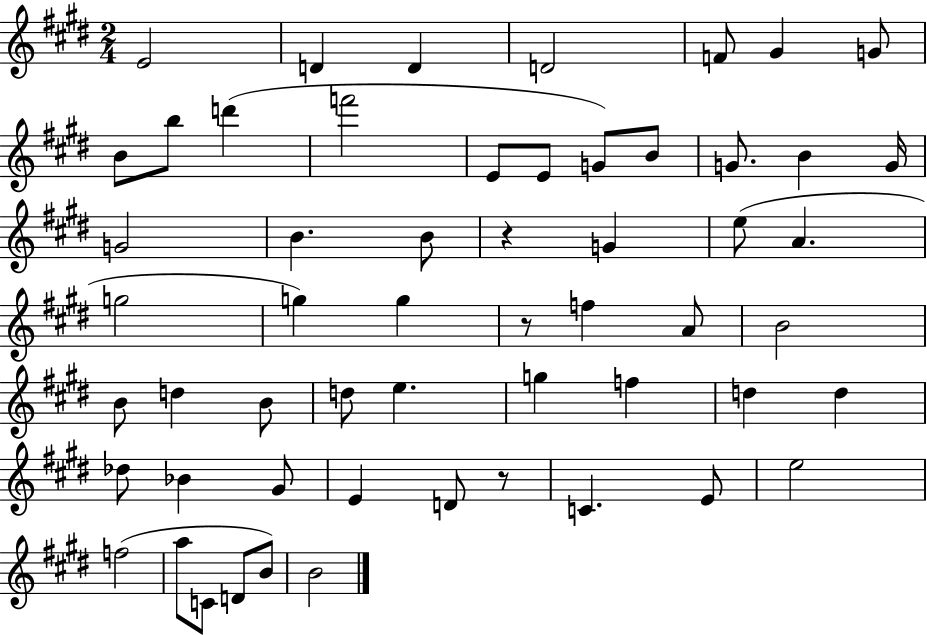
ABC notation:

X:1
T:
M:2/4
L:1/8
K:E
E4 | =D2 =D2 | =D4 | =F G2 =G |
B b (=d'2 | =f'4 | E E =G) B | =G3/2 B2 =G/2 |
=G4 | B3 B | z2 =G2 | (e A3 |
=g4 | =g2) =g2 | z =f2 A | B4 |
B =d2 B | =d e3 | =g2 =f2 | =d2 =d2 |
_d _B2 G | E2 =D z | =C3 E | e4 |
(=f4 | a =C =D B) | B4 |]